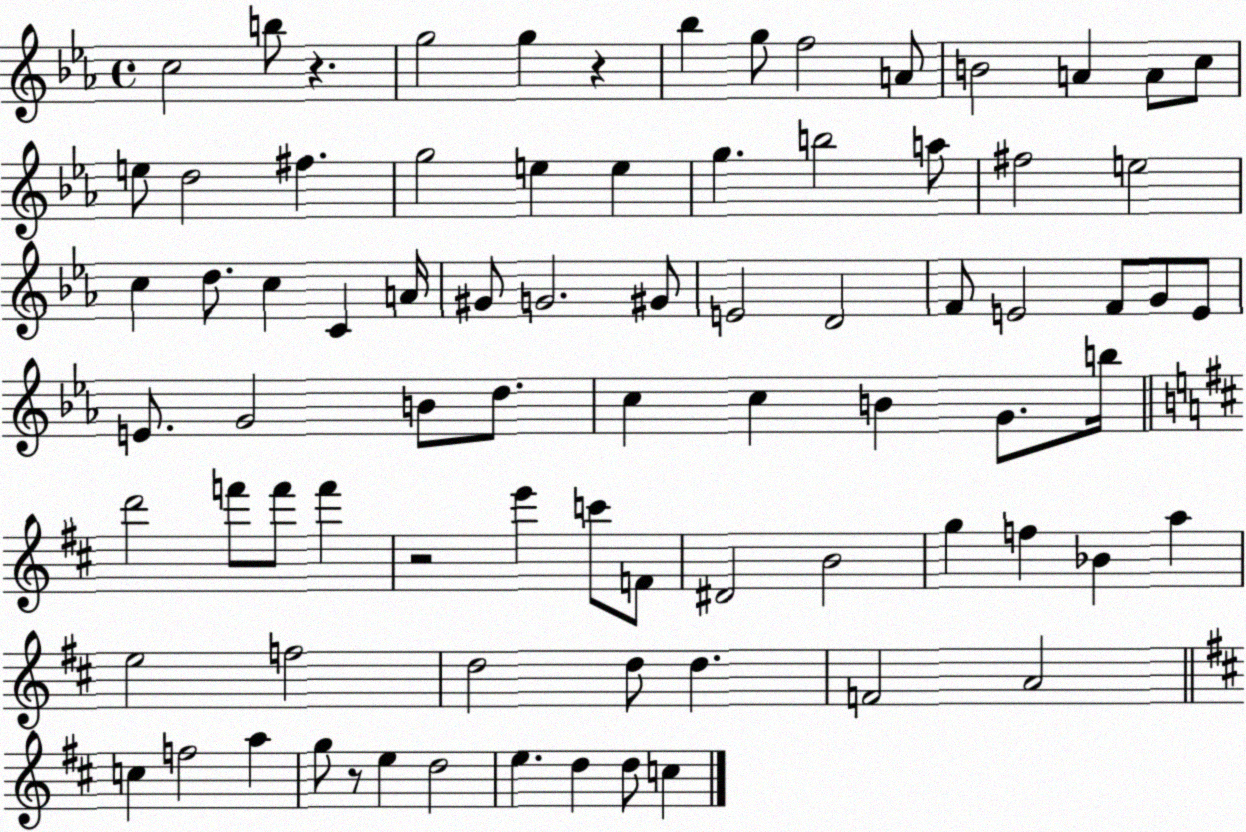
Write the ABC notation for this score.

X:1
T:
M:C
L:1/8
K:Eb
c4 =b z3 | g4 g2 z2 | b2 g f4 =A | =B4 =A2 =A c |
=e d4 ^f3 | g4 =e2 =e2 | g3 =b4 =a | ^f4 =e4 |
c2 d3/2 c2 C2 =A/2 | ^G =G6 ^G | =E4 D4 | F =E4 F G =E |
=E3/2 G4 =B d3/2 | c2 c2 =B2 G3/2 =b/2 ||
K:Bm
d'4 =f' =f' =f'2 | z4 e'2 =c' =F | ^D4 B4 | g2 =f2 _B2 a2 |
e4 =f4 | d4 d d3 | =F4 A4 ||
K:D
=c2 =f4 a2 | g z e2 d4 | e3 d2 d =c2 |]